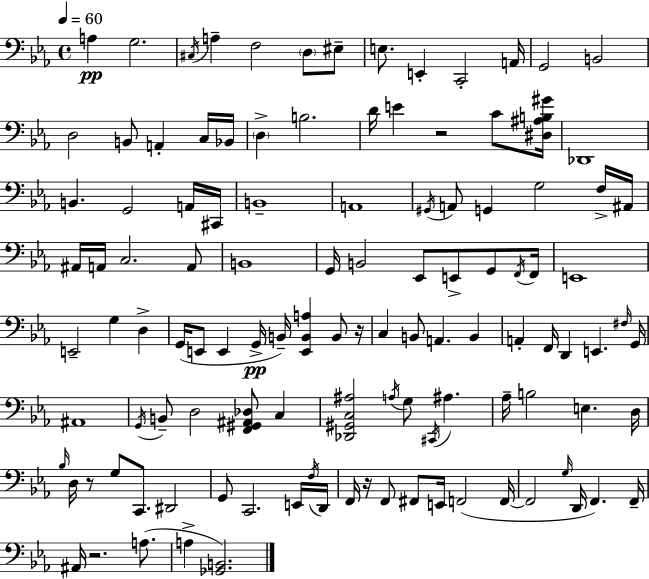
X:1
T:
M:C
L:1/8
Q:1/4=60
K:Cm clef=bass
!pp!=A,2 G,6 | {/^C,/2} !tenuto!=A,2 F,4 D, !tenuto!^E, | =E,3/2 .=E,,2 .C,,4 =A,,/2 | G,,4 =B,,4 |
D,4 =B,, .=A,,2 C,/2 _B,,/2 | !accent!D,2 =B,6 | D/2 =E2 z4 C [^D,^A,=B,^G]/2 | _D,,8 |
=B,,3 G,,4 =A,,/2 ^C,,/2 | !tenuto!=B,,8 | =A,,8 | {/^G,,/2} =A,, =G,,2 =G,4 !accent!F,/2 ^A,,/2 |
^A,,/2 =A,,/2 C,6 =A,, | =B,,8 | G,,/2 =B,,4 E,, !accent!=E,, G,, {/F,,/2} F,,/2 | =E,,8 |
!tenuto!=E,,4 G,2 !accent!D,2 | (G,,/2 =E,, =E,,2 !pp!!accent!G,,/2 !tenuto!=B,,/2) [=E,,=B,,=A,]2 =B,, z/2 | C,2 =B,, =A,,3 =B,,2 | .=A,,2 F,,/2 D,,2 =E,,3 {^F,/2} G,,/2 |
^A,,8 | {/G,,/2} !tenuto!=B,, D,4 [F,,^G,,^A,,_D,] C,2 | [_D,,^G,,C,^A,]4 {/=A,/2} =G, {/^C,,/2} ^A,3 | !tenuto!A,/2 =B,4 =E,3 D,/2 |
{B,/2} D,/2 z G, C,,3/2 ^D,,4 | G,, C,,6 =E,,/2 {/F,/2} D,,/2 | F,,/2 z/2 F,, ^F,, =E,,/2 (=F,,4 =F,,/2- | F,,4 {G,/2} D,,/2 F,,3) !tenuto!F,,/2 |
^A,,/2 z6 (=A,3/2 | !accent!=A,2 [_G,,=B,,]6) |]